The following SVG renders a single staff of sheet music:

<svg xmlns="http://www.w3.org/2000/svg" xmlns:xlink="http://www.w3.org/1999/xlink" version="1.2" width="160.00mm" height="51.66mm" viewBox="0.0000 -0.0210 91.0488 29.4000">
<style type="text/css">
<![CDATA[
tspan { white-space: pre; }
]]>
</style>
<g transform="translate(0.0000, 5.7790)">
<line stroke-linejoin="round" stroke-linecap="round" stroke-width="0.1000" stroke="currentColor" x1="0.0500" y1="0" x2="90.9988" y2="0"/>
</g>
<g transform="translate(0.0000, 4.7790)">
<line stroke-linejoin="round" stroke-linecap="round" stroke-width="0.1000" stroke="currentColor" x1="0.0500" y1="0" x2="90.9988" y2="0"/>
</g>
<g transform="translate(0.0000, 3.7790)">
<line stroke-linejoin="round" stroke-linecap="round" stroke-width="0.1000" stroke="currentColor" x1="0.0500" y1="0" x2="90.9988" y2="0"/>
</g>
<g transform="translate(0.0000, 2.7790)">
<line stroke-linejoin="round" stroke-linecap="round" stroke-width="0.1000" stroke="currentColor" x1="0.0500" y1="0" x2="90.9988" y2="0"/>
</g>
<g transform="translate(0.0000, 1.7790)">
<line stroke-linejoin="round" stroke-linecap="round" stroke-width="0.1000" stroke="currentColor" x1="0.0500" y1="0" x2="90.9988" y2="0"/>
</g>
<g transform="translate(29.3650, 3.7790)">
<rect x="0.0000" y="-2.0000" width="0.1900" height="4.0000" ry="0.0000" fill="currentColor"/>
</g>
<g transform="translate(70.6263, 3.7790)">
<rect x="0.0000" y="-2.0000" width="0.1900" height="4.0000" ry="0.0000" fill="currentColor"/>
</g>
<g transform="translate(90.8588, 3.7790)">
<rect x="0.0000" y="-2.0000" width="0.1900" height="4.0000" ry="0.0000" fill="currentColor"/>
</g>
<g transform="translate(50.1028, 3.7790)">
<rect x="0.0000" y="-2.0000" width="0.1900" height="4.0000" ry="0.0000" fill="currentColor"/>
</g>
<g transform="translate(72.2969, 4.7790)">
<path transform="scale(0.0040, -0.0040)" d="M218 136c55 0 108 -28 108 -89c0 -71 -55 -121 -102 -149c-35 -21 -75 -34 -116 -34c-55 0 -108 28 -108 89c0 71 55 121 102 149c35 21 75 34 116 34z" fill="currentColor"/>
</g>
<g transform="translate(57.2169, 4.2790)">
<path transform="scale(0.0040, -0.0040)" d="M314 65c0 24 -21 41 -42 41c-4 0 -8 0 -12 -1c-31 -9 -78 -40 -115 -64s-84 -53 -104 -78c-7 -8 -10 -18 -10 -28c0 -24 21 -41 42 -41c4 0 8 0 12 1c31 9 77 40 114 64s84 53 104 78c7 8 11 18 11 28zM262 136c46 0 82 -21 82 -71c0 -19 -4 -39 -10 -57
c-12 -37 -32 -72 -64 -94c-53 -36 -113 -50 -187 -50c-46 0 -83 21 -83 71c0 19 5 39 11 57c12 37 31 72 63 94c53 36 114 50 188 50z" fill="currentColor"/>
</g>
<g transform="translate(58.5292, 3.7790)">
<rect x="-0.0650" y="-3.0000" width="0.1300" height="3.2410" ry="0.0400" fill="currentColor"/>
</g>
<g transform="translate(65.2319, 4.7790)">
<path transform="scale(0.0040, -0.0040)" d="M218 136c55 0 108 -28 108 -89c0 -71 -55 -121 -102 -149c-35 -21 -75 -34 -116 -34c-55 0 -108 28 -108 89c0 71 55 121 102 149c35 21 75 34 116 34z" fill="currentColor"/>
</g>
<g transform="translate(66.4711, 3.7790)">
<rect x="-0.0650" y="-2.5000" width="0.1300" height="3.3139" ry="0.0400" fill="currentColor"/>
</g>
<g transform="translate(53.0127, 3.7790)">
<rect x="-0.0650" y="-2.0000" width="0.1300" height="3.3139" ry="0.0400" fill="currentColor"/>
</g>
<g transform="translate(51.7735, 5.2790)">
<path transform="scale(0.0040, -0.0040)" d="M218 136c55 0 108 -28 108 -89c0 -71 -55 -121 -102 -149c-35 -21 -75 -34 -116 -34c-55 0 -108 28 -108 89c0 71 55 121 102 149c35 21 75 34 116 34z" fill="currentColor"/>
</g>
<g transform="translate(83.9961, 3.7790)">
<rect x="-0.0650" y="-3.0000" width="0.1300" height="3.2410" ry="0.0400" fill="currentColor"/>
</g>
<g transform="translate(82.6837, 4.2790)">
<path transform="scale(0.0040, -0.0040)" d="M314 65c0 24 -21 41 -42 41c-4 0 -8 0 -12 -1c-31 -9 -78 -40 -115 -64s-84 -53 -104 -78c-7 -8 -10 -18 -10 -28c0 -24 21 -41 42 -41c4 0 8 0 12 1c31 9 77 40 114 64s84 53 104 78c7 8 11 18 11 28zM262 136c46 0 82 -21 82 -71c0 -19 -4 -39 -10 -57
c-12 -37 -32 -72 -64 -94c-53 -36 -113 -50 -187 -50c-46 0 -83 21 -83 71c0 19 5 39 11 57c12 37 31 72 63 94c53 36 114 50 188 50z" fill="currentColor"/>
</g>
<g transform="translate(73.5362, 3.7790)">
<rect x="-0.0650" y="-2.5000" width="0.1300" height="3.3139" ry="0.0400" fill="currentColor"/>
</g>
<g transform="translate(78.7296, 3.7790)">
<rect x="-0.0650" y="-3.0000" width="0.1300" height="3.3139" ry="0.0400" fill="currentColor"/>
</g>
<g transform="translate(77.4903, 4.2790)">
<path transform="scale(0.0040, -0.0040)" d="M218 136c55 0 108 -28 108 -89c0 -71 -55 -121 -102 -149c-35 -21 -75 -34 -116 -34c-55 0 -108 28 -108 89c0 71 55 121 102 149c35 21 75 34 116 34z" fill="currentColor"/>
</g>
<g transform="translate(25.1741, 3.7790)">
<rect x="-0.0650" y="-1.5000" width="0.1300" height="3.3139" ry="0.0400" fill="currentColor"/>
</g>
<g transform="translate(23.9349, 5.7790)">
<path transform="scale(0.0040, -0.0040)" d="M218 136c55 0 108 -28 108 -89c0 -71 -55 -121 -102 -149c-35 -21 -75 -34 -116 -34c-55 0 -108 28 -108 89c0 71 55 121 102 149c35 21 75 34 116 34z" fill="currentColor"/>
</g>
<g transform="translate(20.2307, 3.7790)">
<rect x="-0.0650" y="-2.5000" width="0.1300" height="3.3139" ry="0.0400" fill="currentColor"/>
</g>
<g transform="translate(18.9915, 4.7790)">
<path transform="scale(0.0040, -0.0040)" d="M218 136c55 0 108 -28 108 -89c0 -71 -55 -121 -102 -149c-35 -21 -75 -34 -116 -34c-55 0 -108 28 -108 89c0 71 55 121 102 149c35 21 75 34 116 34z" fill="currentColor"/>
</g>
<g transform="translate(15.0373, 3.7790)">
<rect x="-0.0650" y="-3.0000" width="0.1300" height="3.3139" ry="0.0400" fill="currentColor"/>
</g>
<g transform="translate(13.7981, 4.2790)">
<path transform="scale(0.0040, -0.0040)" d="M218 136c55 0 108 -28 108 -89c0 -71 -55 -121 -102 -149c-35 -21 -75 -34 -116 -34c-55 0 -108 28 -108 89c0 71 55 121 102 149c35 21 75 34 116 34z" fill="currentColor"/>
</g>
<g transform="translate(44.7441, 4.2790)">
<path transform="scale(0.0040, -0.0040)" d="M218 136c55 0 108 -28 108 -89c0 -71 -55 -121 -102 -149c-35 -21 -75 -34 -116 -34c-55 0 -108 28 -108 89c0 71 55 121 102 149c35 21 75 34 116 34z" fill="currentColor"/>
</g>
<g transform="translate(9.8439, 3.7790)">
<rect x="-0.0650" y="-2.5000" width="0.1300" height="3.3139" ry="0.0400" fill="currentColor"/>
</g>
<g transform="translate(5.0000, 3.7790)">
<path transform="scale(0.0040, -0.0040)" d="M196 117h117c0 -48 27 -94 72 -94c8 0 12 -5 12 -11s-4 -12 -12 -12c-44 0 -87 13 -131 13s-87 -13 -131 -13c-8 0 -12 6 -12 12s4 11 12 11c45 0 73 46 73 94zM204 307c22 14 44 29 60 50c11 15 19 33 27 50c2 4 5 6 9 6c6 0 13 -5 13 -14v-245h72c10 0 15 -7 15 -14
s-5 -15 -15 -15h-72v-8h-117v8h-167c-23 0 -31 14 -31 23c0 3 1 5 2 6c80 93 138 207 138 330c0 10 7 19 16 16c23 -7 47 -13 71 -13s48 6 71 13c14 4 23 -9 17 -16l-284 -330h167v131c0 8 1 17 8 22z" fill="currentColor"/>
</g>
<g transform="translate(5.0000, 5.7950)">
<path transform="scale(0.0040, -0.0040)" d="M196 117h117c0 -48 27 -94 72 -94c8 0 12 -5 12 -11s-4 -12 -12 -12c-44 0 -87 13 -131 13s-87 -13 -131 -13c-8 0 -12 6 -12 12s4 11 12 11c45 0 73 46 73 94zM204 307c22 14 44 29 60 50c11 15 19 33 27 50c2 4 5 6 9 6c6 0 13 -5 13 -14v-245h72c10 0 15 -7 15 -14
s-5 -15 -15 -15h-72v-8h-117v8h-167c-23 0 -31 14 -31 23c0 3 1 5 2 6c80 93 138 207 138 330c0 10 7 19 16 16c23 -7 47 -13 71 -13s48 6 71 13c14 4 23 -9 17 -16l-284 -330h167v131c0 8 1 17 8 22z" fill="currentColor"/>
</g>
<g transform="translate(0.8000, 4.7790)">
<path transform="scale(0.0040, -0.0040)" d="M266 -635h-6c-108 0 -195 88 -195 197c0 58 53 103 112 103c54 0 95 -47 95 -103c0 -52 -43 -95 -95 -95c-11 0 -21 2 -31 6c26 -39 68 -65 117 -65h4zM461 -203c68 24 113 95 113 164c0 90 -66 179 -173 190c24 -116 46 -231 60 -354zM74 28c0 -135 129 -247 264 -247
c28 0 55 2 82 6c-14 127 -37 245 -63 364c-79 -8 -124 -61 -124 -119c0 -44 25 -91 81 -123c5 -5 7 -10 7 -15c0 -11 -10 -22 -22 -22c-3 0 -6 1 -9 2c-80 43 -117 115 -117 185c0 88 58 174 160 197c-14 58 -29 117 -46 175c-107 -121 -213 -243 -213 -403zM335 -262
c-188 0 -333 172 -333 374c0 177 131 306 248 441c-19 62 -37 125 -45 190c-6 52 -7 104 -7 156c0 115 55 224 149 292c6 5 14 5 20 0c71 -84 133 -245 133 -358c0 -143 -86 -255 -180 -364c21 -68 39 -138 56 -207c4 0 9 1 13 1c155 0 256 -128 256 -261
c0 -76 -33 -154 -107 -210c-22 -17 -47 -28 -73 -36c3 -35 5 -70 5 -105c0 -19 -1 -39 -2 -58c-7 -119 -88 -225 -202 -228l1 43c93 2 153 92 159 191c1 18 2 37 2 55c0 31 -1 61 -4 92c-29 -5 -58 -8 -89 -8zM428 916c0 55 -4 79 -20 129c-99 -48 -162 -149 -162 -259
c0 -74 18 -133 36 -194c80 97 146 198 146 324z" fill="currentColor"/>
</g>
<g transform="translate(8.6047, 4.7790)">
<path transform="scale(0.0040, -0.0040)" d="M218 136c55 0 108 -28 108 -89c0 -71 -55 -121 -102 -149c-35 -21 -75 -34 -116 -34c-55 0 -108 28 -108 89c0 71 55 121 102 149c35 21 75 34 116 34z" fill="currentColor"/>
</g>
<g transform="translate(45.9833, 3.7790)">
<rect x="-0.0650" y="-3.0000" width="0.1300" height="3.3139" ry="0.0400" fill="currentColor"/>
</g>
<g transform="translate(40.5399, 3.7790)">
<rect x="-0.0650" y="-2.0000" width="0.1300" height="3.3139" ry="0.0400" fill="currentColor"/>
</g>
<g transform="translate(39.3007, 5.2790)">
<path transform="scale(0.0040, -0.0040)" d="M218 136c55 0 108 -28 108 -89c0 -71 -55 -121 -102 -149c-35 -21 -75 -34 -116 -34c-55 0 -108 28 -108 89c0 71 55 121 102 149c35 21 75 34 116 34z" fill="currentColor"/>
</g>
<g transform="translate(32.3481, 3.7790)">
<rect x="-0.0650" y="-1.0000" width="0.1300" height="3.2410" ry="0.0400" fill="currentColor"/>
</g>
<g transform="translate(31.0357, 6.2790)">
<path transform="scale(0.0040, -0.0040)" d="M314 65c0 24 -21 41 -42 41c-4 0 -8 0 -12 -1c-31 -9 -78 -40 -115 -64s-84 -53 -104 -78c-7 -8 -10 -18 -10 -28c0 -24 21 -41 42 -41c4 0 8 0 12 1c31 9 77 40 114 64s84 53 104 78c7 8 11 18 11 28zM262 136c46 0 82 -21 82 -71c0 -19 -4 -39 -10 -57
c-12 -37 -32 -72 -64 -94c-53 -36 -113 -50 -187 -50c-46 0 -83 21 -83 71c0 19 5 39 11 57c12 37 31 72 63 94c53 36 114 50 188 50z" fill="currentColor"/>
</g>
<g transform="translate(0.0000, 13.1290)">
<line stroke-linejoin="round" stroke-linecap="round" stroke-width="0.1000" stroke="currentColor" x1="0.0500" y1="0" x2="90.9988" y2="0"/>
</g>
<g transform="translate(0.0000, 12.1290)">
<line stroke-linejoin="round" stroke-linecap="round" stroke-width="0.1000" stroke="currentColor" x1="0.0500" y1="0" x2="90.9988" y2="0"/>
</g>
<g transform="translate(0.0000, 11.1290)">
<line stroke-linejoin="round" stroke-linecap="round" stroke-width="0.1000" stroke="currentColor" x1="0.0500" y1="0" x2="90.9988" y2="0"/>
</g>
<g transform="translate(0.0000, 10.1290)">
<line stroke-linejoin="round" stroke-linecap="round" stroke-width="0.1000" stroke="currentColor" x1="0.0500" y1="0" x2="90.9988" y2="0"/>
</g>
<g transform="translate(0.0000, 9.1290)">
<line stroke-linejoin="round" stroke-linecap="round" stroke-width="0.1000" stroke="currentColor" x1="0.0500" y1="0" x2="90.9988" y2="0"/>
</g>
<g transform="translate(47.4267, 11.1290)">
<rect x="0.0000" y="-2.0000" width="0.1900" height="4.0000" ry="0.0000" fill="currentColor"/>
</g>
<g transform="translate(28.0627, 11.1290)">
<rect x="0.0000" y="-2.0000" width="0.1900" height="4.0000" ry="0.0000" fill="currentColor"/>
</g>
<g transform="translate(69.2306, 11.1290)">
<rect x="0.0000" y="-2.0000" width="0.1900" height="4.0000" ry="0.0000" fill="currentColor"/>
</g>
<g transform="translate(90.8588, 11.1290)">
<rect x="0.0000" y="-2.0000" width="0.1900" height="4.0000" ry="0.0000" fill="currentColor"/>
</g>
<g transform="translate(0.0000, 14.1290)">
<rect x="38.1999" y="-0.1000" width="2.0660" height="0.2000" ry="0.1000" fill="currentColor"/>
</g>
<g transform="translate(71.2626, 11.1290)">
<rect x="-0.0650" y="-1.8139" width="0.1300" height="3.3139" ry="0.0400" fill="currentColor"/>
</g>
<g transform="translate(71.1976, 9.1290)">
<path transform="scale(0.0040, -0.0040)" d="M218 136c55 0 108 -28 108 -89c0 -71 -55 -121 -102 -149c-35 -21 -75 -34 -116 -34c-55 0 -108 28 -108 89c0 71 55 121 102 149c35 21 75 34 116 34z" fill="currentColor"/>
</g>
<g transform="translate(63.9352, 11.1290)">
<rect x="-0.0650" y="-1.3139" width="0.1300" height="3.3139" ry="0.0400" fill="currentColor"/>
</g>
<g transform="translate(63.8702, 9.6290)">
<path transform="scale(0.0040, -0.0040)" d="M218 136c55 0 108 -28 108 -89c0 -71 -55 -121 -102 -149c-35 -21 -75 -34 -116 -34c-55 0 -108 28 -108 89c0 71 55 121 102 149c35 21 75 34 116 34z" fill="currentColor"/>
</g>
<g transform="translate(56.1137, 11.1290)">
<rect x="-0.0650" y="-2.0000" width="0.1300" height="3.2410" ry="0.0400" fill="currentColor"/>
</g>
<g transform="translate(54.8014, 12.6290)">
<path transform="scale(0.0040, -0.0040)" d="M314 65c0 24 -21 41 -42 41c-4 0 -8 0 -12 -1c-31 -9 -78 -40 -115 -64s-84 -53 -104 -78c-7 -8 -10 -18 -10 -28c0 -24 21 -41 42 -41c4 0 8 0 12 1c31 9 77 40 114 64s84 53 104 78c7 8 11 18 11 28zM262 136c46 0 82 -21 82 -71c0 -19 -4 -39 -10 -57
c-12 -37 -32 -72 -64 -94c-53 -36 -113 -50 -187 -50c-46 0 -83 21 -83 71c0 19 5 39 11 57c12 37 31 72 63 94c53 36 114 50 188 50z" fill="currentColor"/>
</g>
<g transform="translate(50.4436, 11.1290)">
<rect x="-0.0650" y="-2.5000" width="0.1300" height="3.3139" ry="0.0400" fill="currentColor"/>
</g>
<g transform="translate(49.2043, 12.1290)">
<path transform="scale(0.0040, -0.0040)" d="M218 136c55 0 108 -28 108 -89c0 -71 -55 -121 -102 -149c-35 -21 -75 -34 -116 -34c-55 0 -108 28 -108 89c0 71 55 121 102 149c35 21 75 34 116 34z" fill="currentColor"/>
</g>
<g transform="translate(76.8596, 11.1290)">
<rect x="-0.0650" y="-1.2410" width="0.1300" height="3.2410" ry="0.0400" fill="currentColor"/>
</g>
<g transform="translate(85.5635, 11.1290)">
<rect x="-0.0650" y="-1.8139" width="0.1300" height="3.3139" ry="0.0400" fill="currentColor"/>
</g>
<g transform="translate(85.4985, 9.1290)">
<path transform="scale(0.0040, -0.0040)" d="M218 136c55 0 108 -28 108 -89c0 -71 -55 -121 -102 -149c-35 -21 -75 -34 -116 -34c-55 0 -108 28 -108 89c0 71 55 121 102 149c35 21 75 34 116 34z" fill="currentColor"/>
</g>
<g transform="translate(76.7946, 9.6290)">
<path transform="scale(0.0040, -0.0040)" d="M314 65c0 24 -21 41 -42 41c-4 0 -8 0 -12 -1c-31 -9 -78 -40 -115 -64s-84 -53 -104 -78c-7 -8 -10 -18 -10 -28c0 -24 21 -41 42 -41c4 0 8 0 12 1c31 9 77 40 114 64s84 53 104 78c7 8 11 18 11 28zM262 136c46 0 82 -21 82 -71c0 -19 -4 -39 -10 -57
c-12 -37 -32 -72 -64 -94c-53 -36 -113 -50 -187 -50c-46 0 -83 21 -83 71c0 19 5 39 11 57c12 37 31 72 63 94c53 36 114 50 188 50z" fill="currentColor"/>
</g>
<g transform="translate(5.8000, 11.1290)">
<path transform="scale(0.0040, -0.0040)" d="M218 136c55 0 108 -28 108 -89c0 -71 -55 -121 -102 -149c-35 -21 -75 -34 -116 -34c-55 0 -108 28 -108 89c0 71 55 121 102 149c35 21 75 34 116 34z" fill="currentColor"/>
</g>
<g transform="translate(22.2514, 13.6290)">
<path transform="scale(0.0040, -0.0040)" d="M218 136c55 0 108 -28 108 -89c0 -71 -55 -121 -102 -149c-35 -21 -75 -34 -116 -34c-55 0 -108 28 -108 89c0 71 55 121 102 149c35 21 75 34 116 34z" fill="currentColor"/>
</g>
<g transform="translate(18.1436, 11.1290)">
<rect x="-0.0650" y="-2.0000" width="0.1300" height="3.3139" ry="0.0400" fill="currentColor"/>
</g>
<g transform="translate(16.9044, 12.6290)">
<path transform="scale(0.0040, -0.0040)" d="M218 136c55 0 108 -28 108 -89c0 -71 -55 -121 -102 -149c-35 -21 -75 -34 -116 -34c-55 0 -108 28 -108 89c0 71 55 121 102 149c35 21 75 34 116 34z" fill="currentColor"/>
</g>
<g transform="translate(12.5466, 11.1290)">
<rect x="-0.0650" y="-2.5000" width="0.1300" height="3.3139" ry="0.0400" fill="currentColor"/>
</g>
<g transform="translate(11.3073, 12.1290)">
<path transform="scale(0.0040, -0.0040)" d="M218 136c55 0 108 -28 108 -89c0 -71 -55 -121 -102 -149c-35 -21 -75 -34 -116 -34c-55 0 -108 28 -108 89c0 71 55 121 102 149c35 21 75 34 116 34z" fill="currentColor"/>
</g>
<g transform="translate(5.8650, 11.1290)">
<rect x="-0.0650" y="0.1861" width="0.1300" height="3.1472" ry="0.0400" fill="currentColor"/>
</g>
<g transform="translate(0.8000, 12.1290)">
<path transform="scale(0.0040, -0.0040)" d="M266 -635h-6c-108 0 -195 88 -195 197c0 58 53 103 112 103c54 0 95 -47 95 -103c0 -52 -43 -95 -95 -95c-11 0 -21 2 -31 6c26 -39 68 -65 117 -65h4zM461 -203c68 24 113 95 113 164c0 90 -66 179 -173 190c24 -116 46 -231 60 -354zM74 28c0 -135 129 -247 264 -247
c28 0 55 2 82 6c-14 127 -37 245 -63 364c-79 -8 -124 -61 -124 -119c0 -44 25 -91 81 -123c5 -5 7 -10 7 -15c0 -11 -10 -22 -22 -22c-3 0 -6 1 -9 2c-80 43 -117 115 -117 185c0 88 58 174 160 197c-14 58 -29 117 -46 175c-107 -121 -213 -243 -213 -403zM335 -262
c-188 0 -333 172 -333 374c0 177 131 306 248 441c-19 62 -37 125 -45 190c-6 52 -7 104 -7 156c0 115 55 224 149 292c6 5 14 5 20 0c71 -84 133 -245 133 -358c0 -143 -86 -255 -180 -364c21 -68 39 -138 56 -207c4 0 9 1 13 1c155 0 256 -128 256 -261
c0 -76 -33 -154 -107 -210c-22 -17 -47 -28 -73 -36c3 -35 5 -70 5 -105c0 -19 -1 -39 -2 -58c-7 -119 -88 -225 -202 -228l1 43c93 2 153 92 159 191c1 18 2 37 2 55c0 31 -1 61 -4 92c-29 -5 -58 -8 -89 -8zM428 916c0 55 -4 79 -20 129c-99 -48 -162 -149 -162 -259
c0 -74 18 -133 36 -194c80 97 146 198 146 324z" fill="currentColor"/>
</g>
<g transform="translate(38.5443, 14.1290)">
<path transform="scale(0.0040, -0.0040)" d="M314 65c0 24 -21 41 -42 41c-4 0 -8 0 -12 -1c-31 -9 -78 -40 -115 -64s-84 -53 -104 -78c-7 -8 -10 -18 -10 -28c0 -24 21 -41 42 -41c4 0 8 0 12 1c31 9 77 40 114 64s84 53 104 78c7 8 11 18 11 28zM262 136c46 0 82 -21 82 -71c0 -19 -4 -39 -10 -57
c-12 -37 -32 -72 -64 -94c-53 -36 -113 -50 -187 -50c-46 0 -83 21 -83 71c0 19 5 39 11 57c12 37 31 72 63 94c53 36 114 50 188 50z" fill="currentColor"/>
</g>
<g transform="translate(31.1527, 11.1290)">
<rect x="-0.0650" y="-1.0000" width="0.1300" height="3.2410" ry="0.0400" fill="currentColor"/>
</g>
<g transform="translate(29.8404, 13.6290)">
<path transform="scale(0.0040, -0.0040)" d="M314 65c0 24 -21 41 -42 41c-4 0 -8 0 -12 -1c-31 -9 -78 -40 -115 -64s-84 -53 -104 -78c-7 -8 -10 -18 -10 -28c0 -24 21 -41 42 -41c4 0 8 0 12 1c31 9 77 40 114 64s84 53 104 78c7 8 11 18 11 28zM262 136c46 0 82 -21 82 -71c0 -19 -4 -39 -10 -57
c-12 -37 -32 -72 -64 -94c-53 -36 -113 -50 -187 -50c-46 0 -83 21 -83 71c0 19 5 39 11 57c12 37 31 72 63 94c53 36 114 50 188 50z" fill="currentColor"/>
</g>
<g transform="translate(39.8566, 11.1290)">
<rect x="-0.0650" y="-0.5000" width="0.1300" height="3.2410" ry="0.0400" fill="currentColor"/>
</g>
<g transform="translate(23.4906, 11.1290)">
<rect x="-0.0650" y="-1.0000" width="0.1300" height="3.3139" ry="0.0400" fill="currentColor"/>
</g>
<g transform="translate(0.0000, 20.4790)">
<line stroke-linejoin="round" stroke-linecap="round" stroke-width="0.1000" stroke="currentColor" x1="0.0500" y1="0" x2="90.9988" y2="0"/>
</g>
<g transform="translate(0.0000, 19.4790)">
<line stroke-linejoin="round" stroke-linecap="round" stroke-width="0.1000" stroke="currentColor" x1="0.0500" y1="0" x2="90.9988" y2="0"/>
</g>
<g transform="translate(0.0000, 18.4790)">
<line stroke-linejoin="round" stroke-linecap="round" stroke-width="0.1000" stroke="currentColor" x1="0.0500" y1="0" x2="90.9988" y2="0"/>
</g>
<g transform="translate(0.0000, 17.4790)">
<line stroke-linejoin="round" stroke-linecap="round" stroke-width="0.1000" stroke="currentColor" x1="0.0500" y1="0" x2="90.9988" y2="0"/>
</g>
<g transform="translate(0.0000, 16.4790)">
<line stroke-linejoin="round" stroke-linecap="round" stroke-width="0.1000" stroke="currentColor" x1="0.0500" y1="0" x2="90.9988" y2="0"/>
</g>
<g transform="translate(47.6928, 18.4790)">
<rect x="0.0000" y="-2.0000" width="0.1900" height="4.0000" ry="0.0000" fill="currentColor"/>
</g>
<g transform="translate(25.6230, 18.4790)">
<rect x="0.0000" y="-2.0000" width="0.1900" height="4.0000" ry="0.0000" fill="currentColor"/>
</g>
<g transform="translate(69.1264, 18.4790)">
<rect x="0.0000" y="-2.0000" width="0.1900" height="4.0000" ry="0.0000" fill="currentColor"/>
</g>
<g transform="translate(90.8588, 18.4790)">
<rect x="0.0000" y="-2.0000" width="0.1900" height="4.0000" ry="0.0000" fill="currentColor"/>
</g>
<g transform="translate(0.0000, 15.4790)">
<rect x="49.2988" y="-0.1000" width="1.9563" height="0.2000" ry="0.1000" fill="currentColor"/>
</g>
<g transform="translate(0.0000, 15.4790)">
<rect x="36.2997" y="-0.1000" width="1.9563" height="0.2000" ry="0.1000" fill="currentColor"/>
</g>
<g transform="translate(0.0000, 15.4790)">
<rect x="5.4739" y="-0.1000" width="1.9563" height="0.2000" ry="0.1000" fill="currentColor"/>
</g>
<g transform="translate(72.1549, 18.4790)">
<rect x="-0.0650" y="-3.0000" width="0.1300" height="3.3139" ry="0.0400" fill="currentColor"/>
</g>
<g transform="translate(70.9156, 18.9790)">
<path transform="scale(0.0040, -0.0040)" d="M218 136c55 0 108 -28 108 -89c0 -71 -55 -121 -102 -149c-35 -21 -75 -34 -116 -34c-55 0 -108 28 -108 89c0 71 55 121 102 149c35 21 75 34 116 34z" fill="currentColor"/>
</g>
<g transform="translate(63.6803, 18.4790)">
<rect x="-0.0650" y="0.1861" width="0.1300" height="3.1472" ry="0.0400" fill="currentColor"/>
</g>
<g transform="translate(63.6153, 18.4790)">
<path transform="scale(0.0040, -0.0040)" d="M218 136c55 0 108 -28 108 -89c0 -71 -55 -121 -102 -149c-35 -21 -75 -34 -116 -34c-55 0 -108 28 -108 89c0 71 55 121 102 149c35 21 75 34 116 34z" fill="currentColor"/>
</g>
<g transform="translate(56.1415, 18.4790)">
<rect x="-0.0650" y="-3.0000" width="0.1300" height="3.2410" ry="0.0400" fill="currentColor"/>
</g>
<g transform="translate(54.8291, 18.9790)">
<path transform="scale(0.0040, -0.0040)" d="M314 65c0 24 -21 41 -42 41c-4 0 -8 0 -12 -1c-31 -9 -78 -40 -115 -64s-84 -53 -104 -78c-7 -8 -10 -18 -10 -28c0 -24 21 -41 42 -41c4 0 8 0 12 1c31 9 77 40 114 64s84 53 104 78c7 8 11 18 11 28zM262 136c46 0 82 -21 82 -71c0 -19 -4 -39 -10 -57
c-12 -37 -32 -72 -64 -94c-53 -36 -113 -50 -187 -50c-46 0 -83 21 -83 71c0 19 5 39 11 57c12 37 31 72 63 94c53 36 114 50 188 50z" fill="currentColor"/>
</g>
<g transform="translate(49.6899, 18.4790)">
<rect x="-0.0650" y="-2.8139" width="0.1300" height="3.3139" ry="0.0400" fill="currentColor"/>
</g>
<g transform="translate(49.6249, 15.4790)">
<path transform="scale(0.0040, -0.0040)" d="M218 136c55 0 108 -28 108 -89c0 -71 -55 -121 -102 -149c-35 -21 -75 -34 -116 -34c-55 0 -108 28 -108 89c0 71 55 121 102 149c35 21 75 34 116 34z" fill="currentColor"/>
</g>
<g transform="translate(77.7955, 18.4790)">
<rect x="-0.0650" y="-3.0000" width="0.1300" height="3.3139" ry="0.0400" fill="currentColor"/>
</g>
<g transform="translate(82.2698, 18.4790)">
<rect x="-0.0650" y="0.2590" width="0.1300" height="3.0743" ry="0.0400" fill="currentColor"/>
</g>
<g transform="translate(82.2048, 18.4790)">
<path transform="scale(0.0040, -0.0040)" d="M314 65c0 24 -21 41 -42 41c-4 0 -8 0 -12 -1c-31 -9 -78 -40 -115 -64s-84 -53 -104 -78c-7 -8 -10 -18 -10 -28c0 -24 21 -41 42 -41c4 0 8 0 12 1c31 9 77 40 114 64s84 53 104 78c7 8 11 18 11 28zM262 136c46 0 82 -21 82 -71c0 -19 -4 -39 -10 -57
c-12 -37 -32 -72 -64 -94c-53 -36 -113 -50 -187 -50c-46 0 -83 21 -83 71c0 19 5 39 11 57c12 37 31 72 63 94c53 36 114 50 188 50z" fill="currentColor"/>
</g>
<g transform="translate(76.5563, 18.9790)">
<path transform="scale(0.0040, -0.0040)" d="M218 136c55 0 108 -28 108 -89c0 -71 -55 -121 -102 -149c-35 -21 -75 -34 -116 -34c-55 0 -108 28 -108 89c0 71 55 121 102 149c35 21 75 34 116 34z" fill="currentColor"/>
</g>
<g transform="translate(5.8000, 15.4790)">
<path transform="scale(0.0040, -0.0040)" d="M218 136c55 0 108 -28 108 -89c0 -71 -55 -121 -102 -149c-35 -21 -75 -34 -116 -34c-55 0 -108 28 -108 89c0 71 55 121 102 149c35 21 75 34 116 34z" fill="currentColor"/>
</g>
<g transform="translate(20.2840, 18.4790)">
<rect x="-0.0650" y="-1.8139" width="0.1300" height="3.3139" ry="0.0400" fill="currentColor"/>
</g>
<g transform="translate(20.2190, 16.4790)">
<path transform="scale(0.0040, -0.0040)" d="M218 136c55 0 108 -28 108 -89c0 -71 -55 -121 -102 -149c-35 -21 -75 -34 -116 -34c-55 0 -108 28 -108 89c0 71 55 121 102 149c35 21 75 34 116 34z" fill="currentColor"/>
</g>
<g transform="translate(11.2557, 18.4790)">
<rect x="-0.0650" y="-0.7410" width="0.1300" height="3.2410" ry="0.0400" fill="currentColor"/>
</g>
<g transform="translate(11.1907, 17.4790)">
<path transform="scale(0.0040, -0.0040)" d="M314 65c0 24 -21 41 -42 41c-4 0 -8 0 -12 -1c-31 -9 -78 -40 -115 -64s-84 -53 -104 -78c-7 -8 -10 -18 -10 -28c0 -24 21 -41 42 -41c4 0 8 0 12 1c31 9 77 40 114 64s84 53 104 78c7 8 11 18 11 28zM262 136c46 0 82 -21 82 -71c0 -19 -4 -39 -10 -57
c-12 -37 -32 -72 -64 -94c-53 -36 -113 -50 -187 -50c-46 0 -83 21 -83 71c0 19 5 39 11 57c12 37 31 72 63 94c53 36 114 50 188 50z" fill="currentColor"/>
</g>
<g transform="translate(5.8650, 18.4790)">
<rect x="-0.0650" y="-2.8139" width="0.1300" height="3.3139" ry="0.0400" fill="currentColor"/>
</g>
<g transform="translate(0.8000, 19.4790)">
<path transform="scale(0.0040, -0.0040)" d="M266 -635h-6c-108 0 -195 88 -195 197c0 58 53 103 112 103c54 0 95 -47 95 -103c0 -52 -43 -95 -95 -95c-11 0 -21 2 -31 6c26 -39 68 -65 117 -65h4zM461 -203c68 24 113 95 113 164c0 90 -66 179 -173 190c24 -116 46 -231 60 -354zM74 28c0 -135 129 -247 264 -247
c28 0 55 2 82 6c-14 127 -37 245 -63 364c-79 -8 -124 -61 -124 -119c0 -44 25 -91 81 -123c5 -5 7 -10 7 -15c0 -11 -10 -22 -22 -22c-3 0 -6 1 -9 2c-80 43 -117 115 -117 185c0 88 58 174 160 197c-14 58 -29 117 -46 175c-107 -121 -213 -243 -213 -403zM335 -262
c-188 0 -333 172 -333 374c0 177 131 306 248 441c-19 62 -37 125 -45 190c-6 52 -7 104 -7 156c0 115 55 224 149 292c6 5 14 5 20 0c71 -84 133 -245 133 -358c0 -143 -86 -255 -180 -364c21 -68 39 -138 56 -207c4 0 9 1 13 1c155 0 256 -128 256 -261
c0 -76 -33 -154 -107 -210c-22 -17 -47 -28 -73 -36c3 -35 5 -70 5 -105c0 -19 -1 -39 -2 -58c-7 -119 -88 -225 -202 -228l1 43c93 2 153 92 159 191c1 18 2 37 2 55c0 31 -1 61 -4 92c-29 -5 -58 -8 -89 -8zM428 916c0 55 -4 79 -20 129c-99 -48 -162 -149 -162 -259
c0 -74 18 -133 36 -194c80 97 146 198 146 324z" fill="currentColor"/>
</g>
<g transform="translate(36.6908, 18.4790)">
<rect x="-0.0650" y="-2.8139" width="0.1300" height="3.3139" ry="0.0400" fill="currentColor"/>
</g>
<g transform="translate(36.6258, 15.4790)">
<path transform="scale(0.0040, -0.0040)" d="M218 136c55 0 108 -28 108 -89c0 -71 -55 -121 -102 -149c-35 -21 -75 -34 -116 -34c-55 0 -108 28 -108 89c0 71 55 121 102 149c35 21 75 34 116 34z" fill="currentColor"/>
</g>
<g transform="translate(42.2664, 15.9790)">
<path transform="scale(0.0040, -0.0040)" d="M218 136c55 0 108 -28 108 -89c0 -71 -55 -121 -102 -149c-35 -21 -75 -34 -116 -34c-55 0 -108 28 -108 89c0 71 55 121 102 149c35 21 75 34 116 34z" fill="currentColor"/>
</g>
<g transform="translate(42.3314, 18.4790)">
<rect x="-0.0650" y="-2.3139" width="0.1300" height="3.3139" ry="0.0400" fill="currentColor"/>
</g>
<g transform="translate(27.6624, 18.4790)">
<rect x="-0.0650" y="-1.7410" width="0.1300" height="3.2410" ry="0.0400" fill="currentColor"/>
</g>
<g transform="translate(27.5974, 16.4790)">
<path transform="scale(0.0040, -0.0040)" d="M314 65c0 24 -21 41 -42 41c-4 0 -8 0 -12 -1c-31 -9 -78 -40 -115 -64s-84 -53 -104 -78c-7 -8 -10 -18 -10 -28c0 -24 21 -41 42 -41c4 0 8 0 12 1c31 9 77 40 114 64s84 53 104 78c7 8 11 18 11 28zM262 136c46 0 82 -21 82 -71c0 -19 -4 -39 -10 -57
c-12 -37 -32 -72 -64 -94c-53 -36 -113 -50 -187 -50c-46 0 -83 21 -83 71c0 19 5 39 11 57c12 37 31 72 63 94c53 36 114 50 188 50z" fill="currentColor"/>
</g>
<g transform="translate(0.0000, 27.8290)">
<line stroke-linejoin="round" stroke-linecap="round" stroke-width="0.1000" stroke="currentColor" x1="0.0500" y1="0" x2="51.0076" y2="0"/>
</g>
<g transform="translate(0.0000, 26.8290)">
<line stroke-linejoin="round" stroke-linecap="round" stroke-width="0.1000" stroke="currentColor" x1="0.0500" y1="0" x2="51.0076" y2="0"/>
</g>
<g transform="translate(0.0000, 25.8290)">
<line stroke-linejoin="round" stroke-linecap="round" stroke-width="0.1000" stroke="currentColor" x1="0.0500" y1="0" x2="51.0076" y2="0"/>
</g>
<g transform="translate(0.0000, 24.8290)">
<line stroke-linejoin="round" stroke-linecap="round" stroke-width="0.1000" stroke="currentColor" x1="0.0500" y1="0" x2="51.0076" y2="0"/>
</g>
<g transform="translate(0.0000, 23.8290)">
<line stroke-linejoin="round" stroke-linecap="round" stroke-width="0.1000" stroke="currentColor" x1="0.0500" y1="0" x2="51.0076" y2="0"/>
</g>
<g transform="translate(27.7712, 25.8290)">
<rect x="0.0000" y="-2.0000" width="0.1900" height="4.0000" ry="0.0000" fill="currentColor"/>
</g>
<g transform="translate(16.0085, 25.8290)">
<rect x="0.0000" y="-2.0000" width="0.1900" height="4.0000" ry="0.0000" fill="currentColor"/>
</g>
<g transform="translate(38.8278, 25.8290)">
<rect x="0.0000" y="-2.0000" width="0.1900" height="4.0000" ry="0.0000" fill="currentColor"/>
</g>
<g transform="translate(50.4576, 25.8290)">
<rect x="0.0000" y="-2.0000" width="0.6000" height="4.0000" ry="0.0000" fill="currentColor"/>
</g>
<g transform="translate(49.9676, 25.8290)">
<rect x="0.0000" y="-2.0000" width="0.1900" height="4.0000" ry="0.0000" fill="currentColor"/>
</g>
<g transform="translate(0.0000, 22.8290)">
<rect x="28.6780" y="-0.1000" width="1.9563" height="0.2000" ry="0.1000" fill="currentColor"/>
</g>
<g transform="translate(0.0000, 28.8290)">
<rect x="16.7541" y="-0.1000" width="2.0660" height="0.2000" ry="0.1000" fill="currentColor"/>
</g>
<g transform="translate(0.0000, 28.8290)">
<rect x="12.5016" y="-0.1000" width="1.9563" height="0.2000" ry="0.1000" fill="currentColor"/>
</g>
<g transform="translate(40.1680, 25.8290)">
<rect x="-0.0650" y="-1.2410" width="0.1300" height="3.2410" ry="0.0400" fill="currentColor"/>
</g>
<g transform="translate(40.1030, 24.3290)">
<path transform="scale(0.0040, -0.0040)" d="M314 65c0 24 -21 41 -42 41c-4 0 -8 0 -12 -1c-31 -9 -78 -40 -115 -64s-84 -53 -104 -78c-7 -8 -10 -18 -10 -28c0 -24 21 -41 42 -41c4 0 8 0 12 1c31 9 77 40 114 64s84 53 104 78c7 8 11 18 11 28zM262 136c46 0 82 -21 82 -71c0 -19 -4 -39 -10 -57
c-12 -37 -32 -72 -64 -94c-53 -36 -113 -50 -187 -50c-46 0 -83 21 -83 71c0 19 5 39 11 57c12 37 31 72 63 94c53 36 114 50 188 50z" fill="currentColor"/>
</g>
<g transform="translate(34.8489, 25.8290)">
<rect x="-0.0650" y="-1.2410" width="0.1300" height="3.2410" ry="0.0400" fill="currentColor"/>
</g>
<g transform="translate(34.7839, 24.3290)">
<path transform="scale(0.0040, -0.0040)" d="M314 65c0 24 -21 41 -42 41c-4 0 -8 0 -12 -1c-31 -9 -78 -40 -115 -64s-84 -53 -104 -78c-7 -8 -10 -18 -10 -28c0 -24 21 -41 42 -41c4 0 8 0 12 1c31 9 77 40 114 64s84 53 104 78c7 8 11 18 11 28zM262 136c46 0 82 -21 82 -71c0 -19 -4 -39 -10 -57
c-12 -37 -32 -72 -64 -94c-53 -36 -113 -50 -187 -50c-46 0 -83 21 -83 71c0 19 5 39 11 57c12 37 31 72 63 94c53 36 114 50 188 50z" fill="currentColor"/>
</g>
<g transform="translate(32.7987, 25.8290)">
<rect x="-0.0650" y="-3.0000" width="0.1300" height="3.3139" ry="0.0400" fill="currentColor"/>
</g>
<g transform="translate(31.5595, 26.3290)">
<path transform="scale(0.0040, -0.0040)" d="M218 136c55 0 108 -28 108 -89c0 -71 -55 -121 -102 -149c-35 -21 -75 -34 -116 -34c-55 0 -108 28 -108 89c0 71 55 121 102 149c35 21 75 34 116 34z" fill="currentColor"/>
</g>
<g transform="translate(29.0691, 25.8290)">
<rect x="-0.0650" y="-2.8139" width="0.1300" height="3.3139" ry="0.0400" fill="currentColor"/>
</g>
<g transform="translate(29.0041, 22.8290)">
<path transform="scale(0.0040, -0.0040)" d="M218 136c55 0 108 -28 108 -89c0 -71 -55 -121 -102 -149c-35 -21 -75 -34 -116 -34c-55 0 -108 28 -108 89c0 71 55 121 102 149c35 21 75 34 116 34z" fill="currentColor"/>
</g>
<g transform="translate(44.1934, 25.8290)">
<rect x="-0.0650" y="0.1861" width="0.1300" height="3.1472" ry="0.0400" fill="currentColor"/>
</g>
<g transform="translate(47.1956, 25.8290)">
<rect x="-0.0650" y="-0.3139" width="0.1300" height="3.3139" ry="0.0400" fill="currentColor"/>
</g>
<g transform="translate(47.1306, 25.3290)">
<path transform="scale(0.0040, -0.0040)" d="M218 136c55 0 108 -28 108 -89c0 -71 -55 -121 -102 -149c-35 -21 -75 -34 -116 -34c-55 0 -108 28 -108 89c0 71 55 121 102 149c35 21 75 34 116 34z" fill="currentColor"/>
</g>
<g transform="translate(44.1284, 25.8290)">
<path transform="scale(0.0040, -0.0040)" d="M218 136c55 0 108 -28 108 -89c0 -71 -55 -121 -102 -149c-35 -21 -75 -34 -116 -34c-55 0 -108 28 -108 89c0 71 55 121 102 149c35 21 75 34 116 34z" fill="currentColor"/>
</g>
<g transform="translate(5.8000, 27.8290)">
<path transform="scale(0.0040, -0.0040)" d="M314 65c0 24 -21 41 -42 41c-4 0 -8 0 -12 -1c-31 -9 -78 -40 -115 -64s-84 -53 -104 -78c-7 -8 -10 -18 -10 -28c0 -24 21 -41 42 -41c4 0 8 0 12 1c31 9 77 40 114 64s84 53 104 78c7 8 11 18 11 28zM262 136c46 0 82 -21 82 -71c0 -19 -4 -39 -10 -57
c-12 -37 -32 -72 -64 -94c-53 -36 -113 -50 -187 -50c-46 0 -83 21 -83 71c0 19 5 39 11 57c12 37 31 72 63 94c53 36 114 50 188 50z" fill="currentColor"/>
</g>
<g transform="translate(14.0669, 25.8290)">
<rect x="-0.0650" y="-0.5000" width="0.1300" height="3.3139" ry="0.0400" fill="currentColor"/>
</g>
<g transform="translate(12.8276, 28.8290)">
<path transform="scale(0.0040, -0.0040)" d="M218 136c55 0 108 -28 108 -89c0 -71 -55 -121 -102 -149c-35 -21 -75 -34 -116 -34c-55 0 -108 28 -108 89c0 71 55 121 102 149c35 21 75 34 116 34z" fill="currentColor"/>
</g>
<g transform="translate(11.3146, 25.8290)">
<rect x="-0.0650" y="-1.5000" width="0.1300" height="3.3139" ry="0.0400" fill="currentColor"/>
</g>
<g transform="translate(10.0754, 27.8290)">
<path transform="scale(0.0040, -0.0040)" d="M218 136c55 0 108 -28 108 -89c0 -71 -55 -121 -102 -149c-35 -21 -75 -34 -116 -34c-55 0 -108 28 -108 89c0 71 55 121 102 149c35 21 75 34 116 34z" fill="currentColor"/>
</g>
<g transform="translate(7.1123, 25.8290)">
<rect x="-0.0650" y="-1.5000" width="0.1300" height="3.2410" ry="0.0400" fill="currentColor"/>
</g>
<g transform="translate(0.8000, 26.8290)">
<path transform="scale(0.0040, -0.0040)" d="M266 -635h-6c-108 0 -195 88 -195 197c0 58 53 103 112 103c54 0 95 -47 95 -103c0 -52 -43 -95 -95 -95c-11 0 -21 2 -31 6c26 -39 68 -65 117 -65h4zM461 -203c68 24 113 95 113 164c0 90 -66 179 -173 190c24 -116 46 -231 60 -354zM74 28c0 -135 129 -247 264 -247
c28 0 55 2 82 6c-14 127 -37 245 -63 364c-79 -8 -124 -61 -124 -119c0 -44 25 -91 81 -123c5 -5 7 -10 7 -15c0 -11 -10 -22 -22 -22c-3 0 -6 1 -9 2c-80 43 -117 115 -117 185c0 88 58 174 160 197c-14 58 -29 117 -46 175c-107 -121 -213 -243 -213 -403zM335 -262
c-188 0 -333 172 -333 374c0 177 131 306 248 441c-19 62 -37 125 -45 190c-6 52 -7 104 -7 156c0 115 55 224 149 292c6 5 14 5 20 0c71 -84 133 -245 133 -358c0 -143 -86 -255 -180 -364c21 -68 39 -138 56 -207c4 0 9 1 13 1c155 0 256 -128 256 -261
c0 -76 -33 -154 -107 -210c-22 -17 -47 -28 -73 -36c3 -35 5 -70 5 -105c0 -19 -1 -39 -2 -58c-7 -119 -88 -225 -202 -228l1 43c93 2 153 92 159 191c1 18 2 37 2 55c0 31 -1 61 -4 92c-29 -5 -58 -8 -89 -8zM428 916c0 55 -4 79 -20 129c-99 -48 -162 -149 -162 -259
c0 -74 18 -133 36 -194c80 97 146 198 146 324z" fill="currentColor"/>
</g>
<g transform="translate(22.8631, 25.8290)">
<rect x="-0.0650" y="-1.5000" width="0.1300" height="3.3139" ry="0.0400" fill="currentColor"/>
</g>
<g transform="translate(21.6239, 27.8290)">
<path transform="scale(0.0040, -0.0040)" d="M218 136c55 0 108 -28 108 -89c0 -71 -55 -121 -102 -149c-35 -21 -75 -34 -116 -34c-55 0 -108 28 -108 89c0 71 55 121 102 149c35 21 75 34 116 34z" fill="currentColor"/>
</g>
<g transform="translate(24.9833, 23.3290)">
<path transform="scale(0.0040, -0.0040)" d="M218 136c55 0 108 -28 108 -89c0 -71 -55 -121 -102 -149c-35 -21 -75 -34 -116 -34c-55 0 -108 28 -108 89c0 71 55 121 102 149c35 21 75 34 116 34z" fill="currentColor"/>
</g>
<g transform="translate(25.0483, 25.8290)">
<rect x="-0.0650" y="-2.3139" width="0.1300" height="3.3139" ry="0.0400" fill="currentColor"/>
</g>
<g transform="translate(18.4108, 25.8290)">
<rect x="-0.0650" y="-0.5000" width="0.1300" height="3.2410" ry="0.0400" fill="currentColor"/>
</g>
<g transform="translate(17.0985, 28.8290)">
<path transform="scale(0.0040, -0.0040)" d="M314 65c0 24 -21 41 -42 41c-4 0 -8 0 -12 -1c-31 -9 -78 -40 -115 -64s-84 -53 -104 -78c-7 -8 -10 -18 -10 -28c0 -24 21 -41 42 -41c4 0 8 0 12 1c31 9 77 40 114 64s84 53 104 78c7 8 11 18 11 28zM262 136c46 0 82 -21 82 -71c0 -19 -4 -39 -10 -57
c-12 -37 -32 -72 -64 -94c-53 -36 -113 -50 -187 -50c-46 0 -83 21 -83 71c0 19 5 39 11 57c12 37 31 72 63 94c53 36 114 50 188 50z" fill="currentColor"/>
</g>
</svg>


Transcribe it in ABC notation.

X:1
T:
M:4/4
L:1/8
K:C
G2 A2 G2 E2 | D4 F2 A2 | F2 A4 G2 | G2 A2 A4 |
B2 G2 F2 D2 | D4 C4 | G2 F4 e2 | f2 e4 f2 |
a2 d4 f2 | f4 a2 g2 | a2 A4 B2 | A2 A2 B4 |
E4 E2 C2 | C4 E2 g2 | a2 A2 e4 | e4 B2 c2 |]